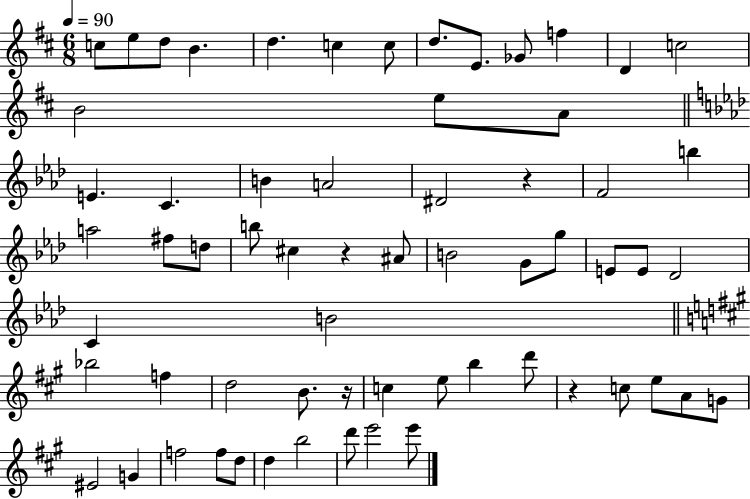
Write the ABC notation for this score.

X:1
T:
M:6/8
L:1/8
Q:1/4=90
K:D
=c e d B3 | d3 =c2 =c | d3/2 E3/2 _G =f2 | D2 =c4 |
B4 e A ||
K:Ab
=E3 C3 | =B2 =A4 | ^D4 z2 | F4 =b2 |
=a4 ^f =d | =b ^c2 z2 ^A | =B4 G g | =E =E D4 |
C2 =B4 ||
K:A
_b4 =f2 | d4 B3/2 z/2 | =c2 e b2 d' | z2 =c e A =G |
^E4 =G2 | =f4 =f d | d2 b4 | d' e'4 e' |]